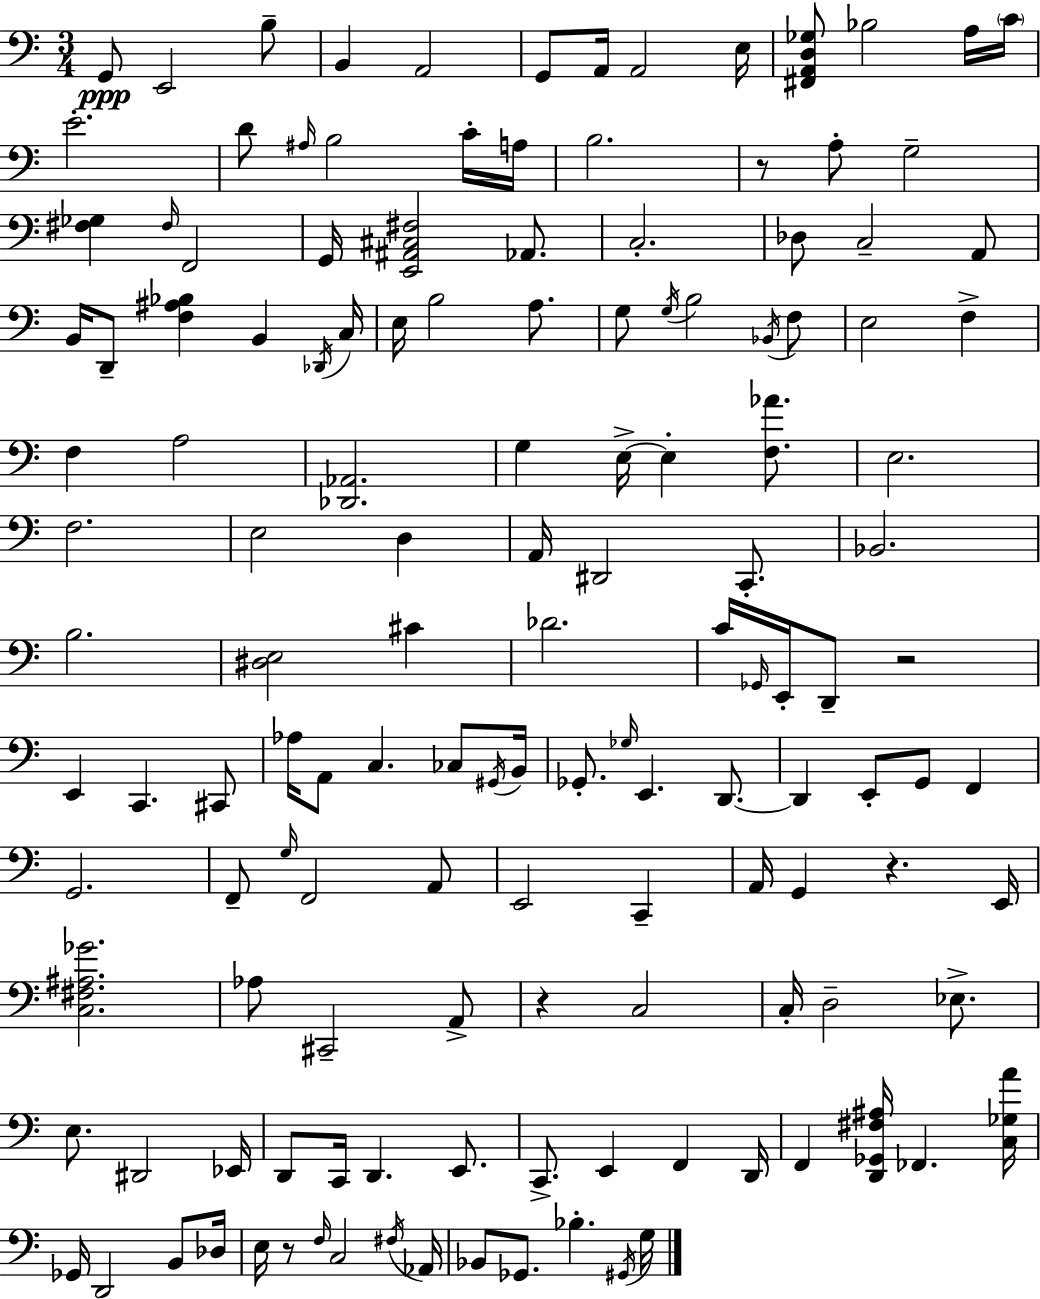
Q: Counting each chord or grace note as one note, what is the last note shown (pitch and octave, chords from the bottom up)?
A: G3